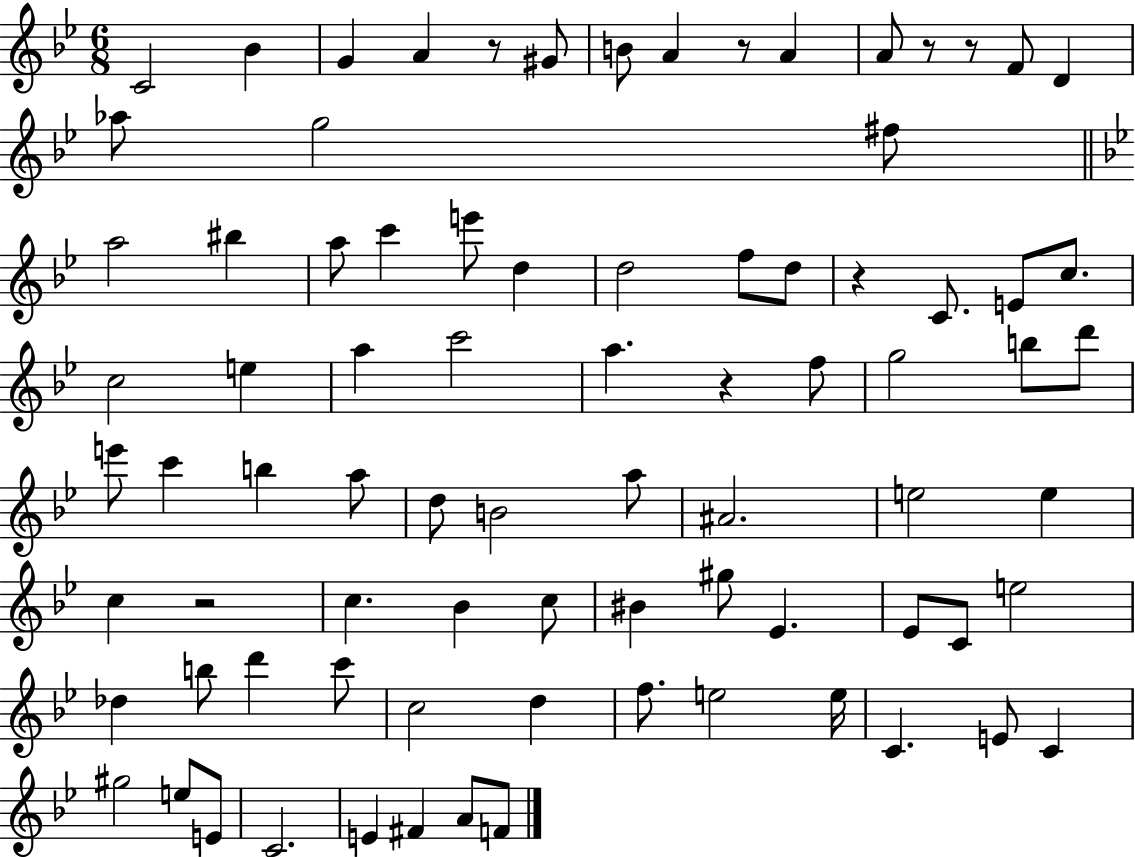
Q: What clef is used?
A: treble